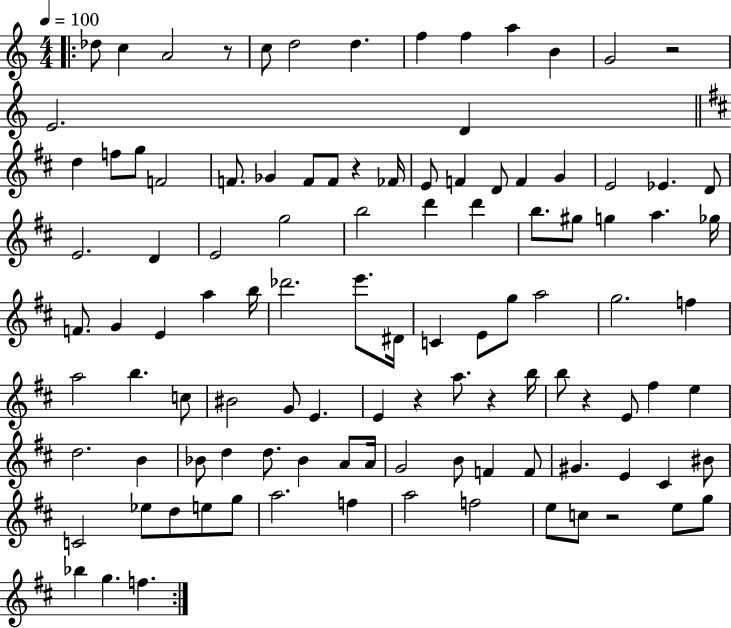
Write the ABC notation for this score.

X:1
T:
M:4/4
L:1/8
Q:1/4=100
K:C
|: _d c2 A4 z | c d4 d3 | f2 f2 a2 B2 | G4 z4 |
E6 D2 ||
K:D
d2 =f g =F4 | =F3/2 _G2 =F =F z2 _F/2 | E =F2 D =F2 G2 | E4 _E3 D |
E6 D2 | E4 g4 | b4 d'2 d'2 | b3/2 ^g =g2 a3 _g/2 |
=F3/2 G2 E2 a2 b/2 | _d'6 e'3/2 ^D/2 | =C2 E g a4 | g6 =f2 |
a4 b3 =c | ^B4 G E3 | E2 z2 a3/2 z2 b/2 | b z2 E f2 e2 |
d6 B2 | _B d2 d3/2 _B2 A A/2 | G4 B =F2 =F | ^G3 E2 C2 ^B |
=C4 _e d =e g | a6 =f2 | a4 =f4 | e =c z4 e g |
_b2 g3 =f3 :|